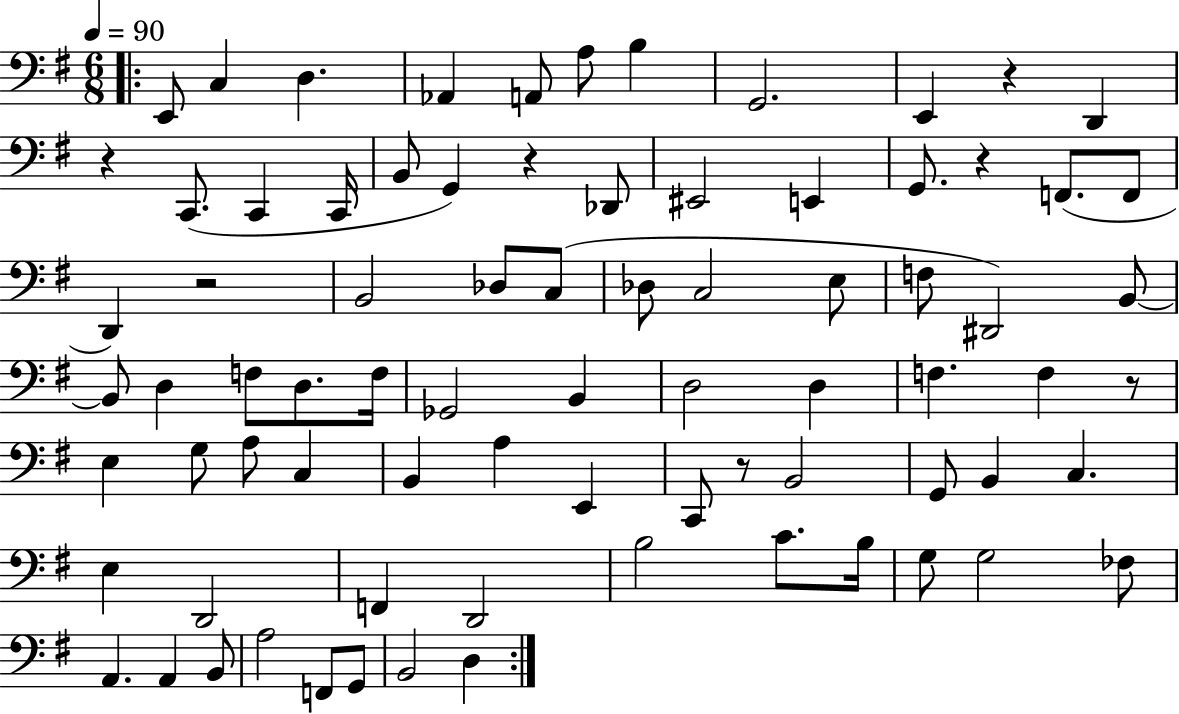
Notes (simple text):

E2/e C3/q D3/q. Ab2/q A2/e A3/e B3/q G2/h. E2/q R/q D2/q R/q C2/e. C2/q C2/s B2/e G2/q R/q Db2/e E#2/h E2/q G2/e. R/q F2/e. F2/e D2/q R/h B2/h Db3/e C3/e Db3/e C3/h E3/e F3/e D#2/h B2/e B2/e D3/q F3/e D3/e. F3/s Gb2/h B2/q D3/h D3/q F3/q. F3/q R/e E3/q G3/e A3/e C3/q B2/q A3/q E2/q C2/e R/e B2/h G2/e B2/q C3/q. E3/q D2/h F2/q D2/h B3/h C4/e. B3/s G3/e G3/h Fb3/e A2/q. A2/q B2/e A3/h F2/e G2/e B2/h D3/q